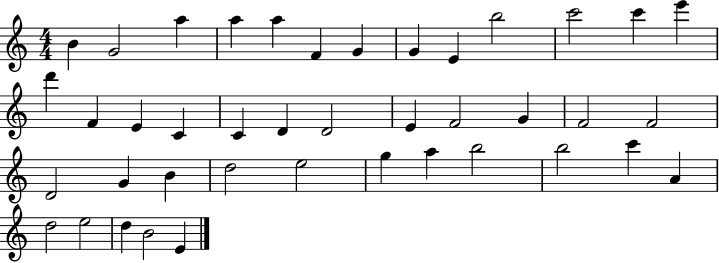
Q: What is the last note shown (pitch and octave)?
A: E4